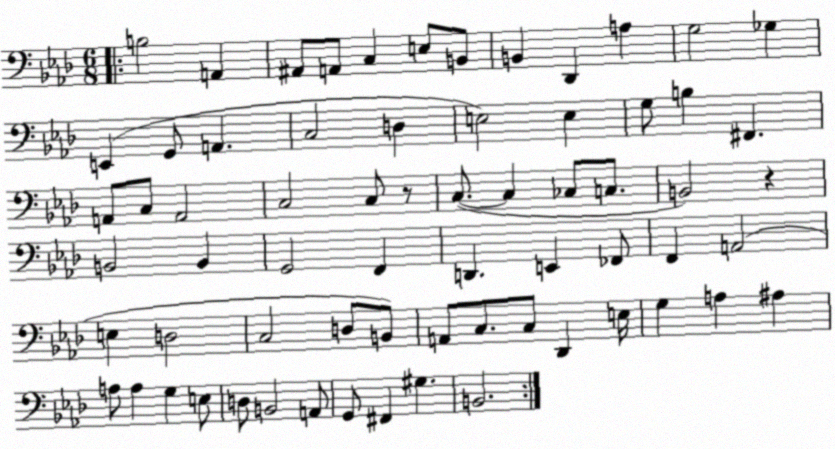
X:1
T:
M:6/8
L:1/8
K:Ab clef=bass
|: =B,4 =A,,2 | ^A,, =A,, C,2 =E, =B,, | =B,,2 D,,2 =A,2 | G,4 _G,2 |
(=E,,2 G,, =A,,3 | C,4 =D,2 | =E,4) =E,2 | G, =B,2 ^F,,3 |
=A,, C, =A,,4 | C,4 C, z | (C,3/2- C,2 _C, =C,3/2 | =B,,4) z2 |
=B,,4 =B,,2 | G,,4 F,,2 | =D,,3 =E,,2 _F,, | F,,2 (=A,,4 |
=E,2 =D,4 | C,4 =D, =B,,) | =A,, C,3/2 C, D,,2 =E,/2 | G,2 =A,2 ^A,2 |
=A, =A,2 G,2 =E, | =D, =B,,4 =A,, | G,, ^F,,2 ^G,3 | =B,,6 :|